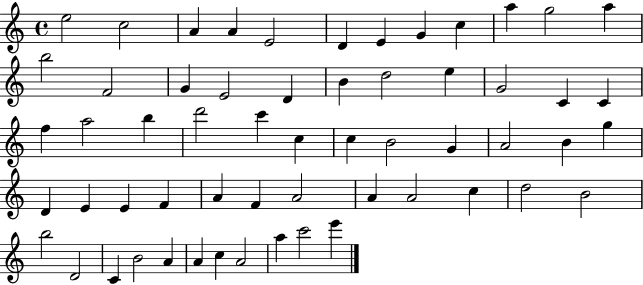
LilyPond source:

{
  \clef treble
  \time 4/4
  \defaultTimeSignature
  \key c \major
  e''2 c''2 | a'4 a'4 e'2 | d'4 e'4 g'4 c''4 | a''4 g''2 a''4 | \break b''2 f'2 | g'4 e'2 d'4 | b'4 d''2 e''4 | g'2 c'4 c'4 | \break f''4 a''2 b''4 | d'''2 c'''4 c''4 | c''4 b'2 g'4 | a'2 b'4 g''4 | \break d'4 e'4 e'4 f'4 | a'4 f'4 a'2 | a'4 a'2 c''4 | d''2 b'2 | \break b''2 d'2 | c'4 b'2 a'4 | a'4 c''4 a'2 | a''4 c'''2 e'''4 | \break \bar "|."
}